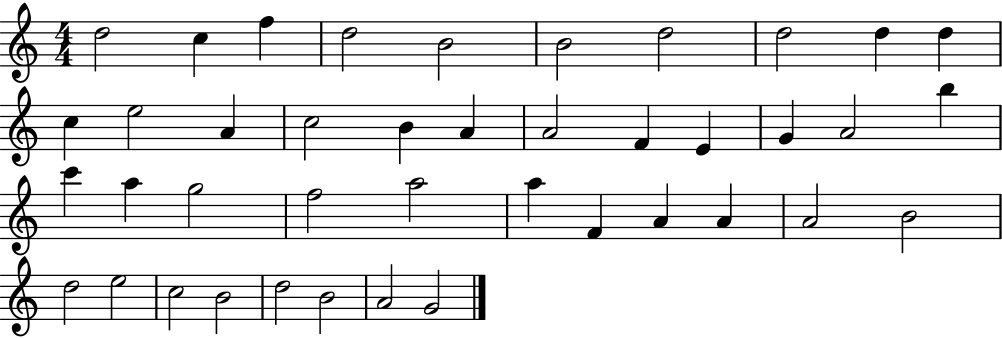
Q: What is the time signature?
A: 4/4